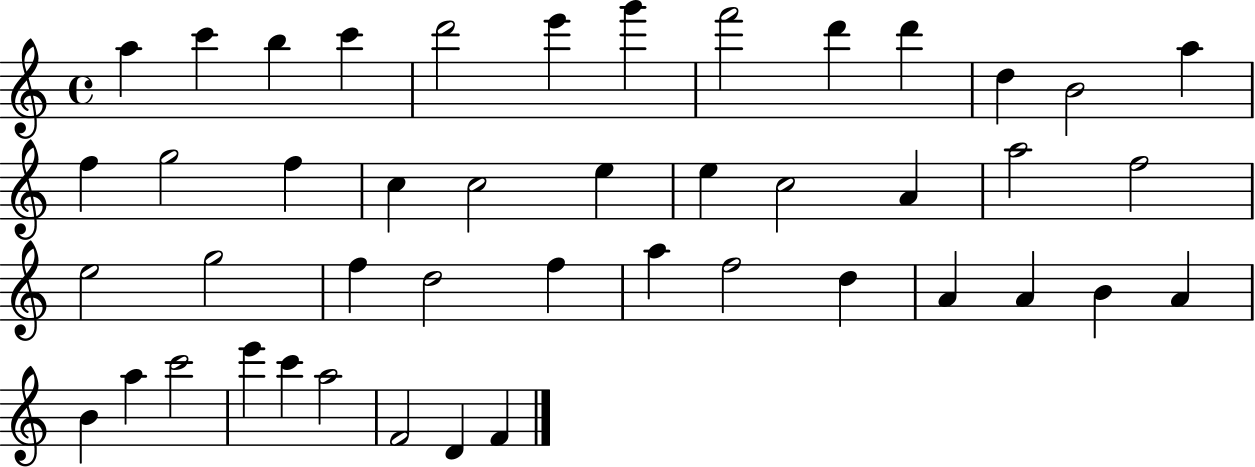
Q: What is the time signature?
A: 4/4